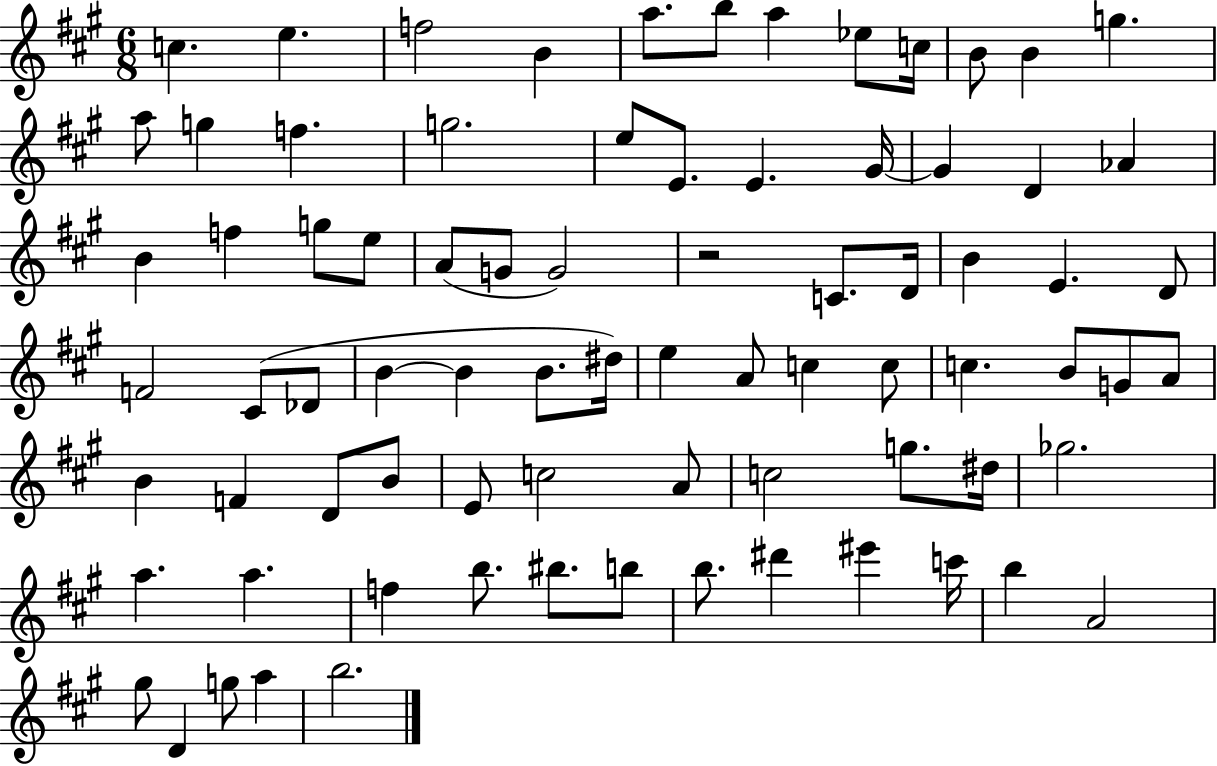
{
  \clef treble
  \numericTimeSignature
  \time 6/8
  \key a \major
  c''4. e''4. | f''2 b'4 | a''8. b''8 a''4 ees''8 c''16 | b'8 b'4 g''4. | \break a''8 g''4 f''4. | g''2. | e''8 e'8. e'4. gis'16~ | gis'4 d'4 aes'4 | \break b'4 f''4 g''8 e''8 | a'8( g'8 g'2) | r2 c'8. d'16 | b'4 e'4. d'8 | \break f'2 cis'8( des'8 | b'4~ b'4 b'8. dis''16) | e''4 a'8 c''4 c''8 | c''4. b'8 g'8 a'8 | \break b'4 f'4 d'8 b'8 | e'8 c''2 a'8 | c''2 g''8. dis''16 | ges''2. | \break a''4. a''4. | f''4 b''8. bis''8. b''8 | b''8. dis'''4 eis'''4 c'''16 | b''4 a'2 | \break gis''8 d'4 g''8 a''4 | b''2. | \bar "|."
}